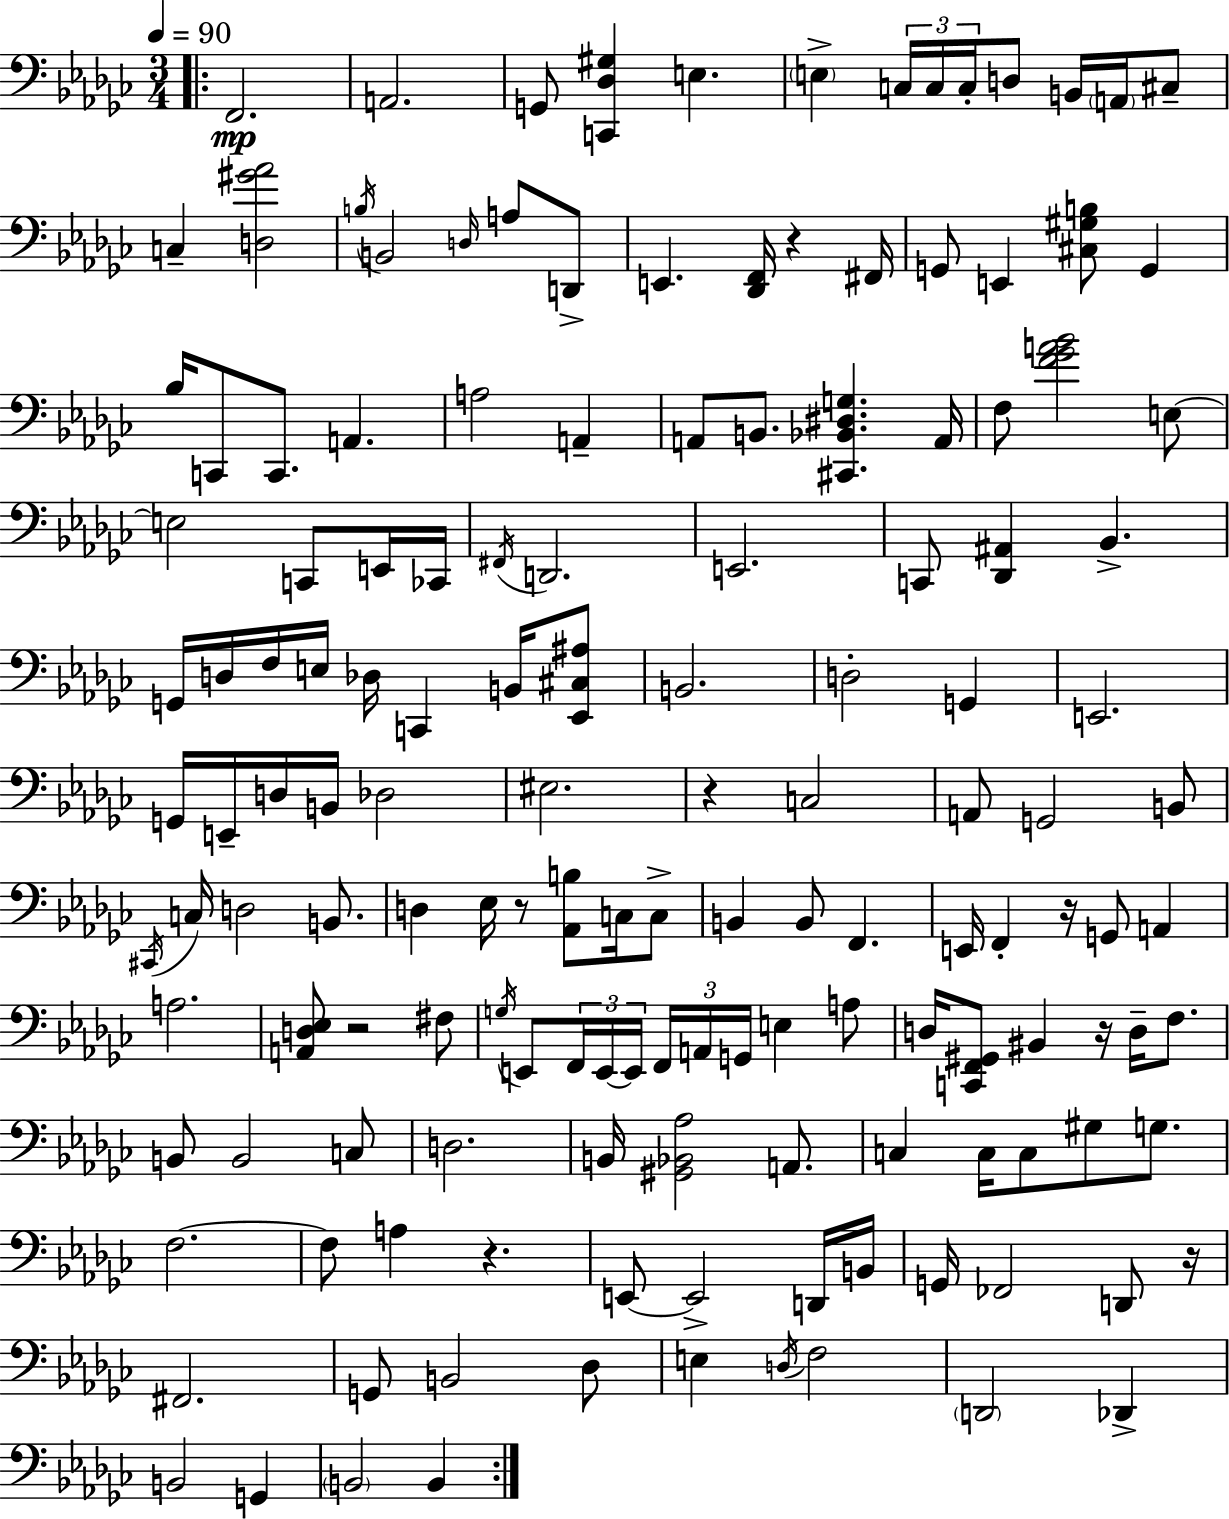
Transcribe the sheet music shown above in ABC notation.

X:1
T:
M:3/4
L:1/8
Q:1/4=90
K:Ebm clef=bass
|: !mp!F,,6 | =A,,6 | =G,, [=C,,D,^G,]2 =E,3 | !accent!=E,2 (3=C,/2 =C,/2 .=C,/2 =D, =B,,/2 =A,,/2 !tenuto!^C, |
!tenuto!=C,2 [=D,^GA]4 | {/=B,/2} =B,,4 {=D,/2} =A, !accent!=D,, | =E,,3 [D,,F,,]/2 z2 ^F,,/2 | =G,, =E,,2 [^C,^G,=B,] =G,,2 |
B,/2 =C,, =C,,3/2 =A,,3 | =A,4 !tenuto!=A,,2 | =A,, =B,,3/2 [^C,,_B,,^D,=G,]3 =A,,/2 | F, [FG=AB]4 =E,- |
=E,4 =C,, =E,,/2 _C,,/2 | {/^F,,/2} =D,,6 | =E,,6 | =C,, [D,,^A,,]2 !accent!B,,3 |
=G,,/2 =D,/2 F,/2 =E,/2 _D,/2 =C,,2 =B,,/2 [_E,,^C,^A,] | =B,,6 | .=D,4 =G,,2 | =E,,6 |
=G,,/2 !tenuto!=E,,/2 =D,/2 =B,,/2 _D,4 | ^E,6 | z2 =C,4 | =A,, =G,,4 =B,, |
{/^C,,/2} =C,/2 =D,4 =B,,3/2 | =D,2 E,/2 z [A,,=B,] =C,/2 !accent!=C, | =B,,2 =B,, F,,3 | =E,,/2 .F,,2 z/2 =G,, =A,,2 |
=A,6 | [=A,,=D,E,] z4 ^F, | {/=G,/2} =E,, (3F,,/2 =E,,/2- =E,,/2 (3F,,/2 =A,,/2 =G,,/2 =E,2 =A, | =D,/2 [=C,,F,,^G,,] ^B,,2 z/2 !tenuto!=D,/2 F,3/2 |
=B,, =B,,4 =C, | =D,6 | =B,,/2 [^G,,_B,,A,]4 =A,,3/2 | =C,2 =C,/2 =C, ^G, =G,3/2 |
F,6- | F, =A,2 z3 | =E,,- !accent!=E,,4 =D,,/2 =B,,/2 | =G,,/2 _F,,4 =D,, z/2 |
^F,,6 | =G,, =B,,4 D, | =E,2 {/=D,/2} F,4 | =D,,4 !accent!_D,,2 |
=B,,4 =G,,2 | =B,,4 =B,,2 :|